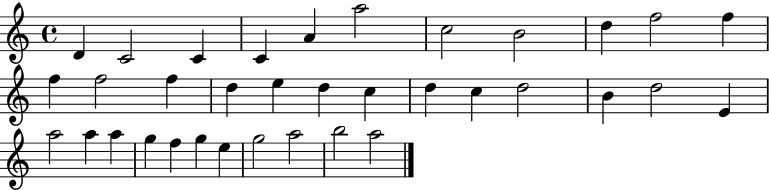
D4/q C4/h C4/q C4/q A4/q A5/h C5/h B4/h D5/q F5/h F5/q F5/q F5/h F5/q D5/q E5/q D5/q C5/q D5/q C5/q D5/h B4/q D5/h E4/q A5/h A5/q A5/q G5/q F5/q G5/q E5/q G5/h A5/h B5/h A5/h